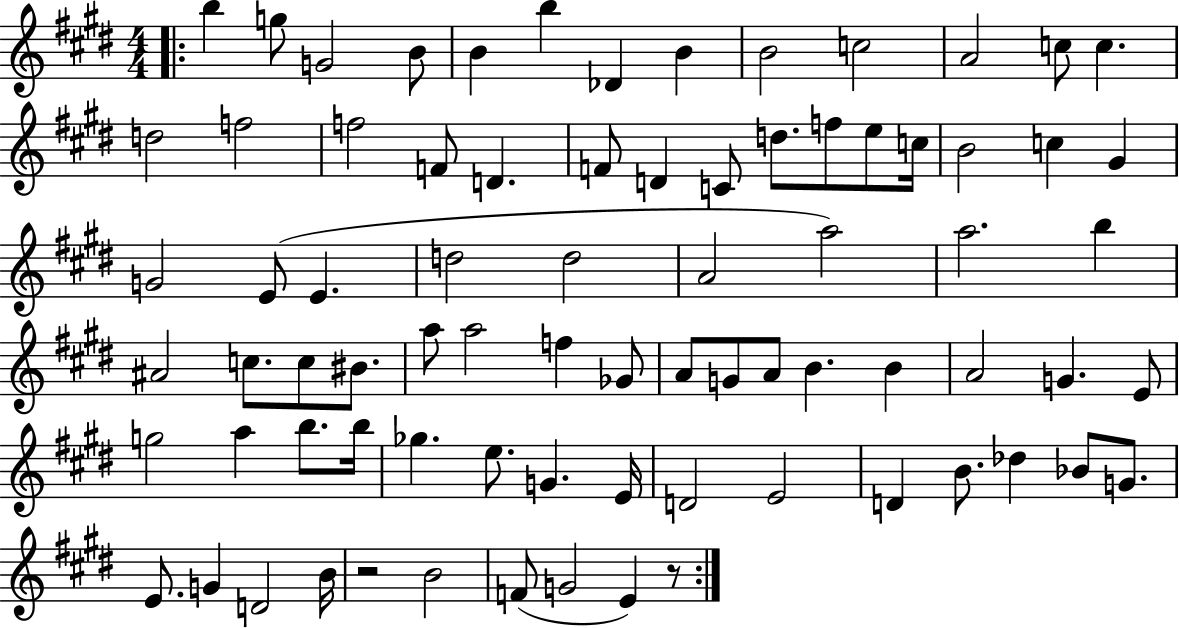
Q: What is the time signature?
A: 4/4